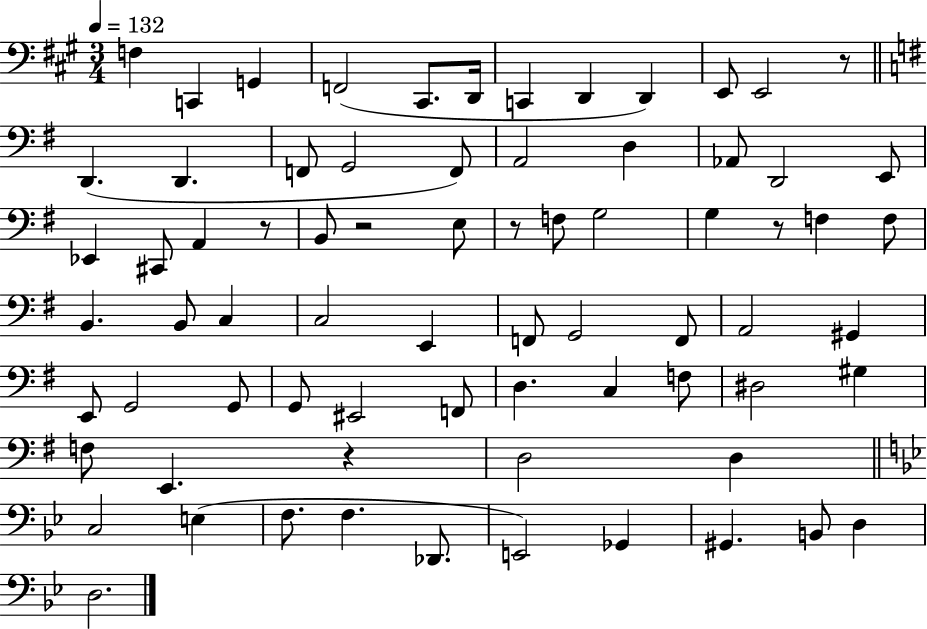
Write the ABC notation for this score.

X:1
T:
M:3/4
L:1/8
Q:1/4=132
K:A clef=bass
=F,2 =C,,2 =G,,2 | (=F,,4 C,,3/2 D,,/2 | =C,,2 D,,2 D,,2) | E,, E,,4 z ||
K:G clef=bass
(D,,3 D,,3 | =F,, G,,4 =F,,) | A,,4 D,2 | _A,, D,,4 E,, |
_E,,2 ^C,, A,,2 z | B,, z4 E, | z =F, G,4 | G,2 z =F,2 =F, |
B,,3 B,, C,2 | C,4 E,,2 | =F,, G,,4 =F,, | A,,4 ^G,,2 |
E,, G,,4 G,, | G,, ^E,,4 =F,, | D,3 C,2 =F, | ^D,4 ^G,2 |
=F, E,,3 z2 | D,4 D,2 ||
K:Bb clef=bass
C,4 (=E,2 | F,3/2 F,3 _D,,3/2 | =E,,4) _G,,2 | ^G,,3 =B,, D,2 |
D,6 |]